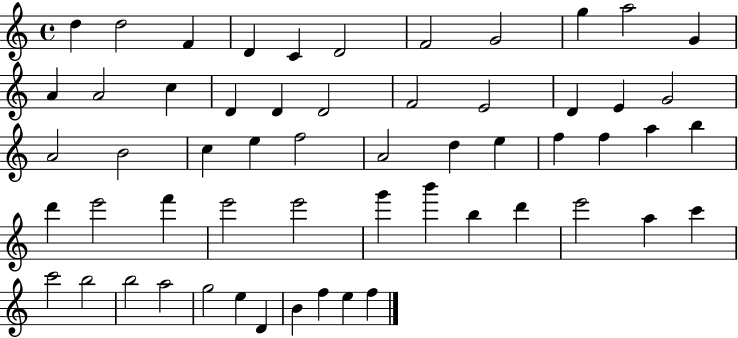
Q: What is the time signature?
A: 4/4